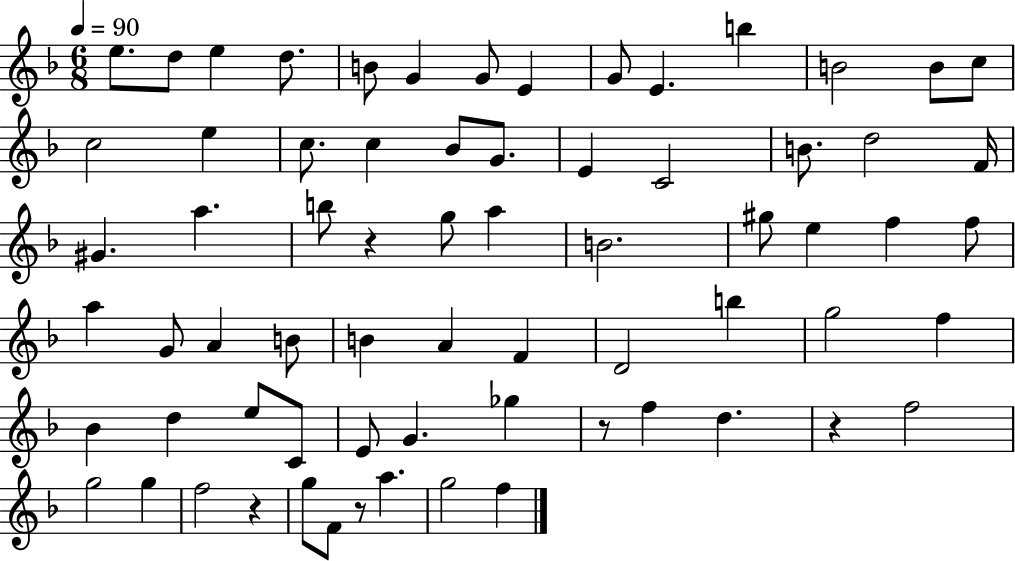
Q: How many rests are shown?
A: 5